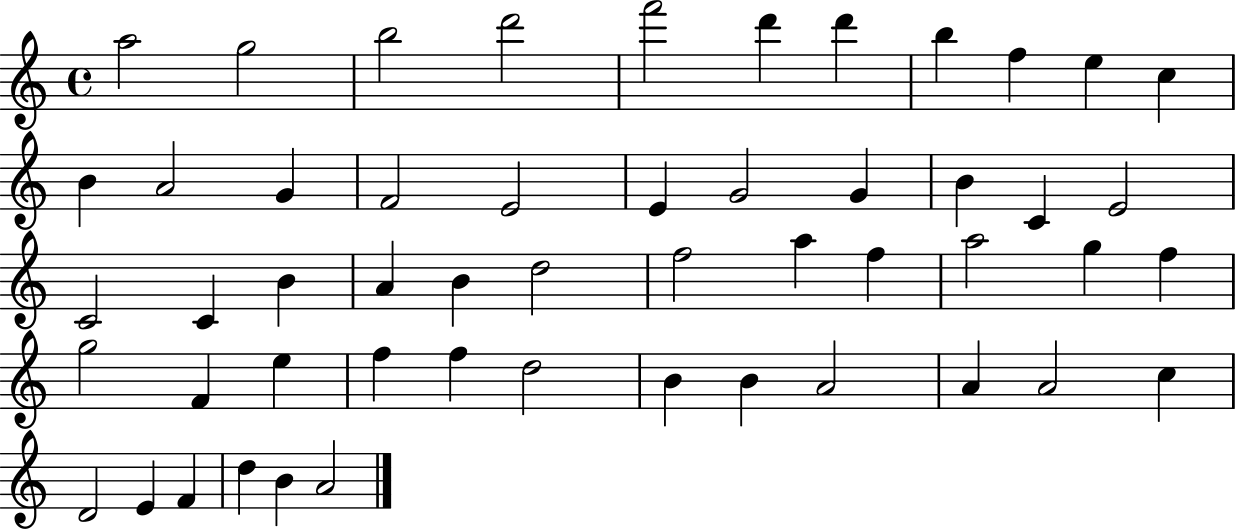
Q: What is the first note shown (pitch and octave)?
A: A5